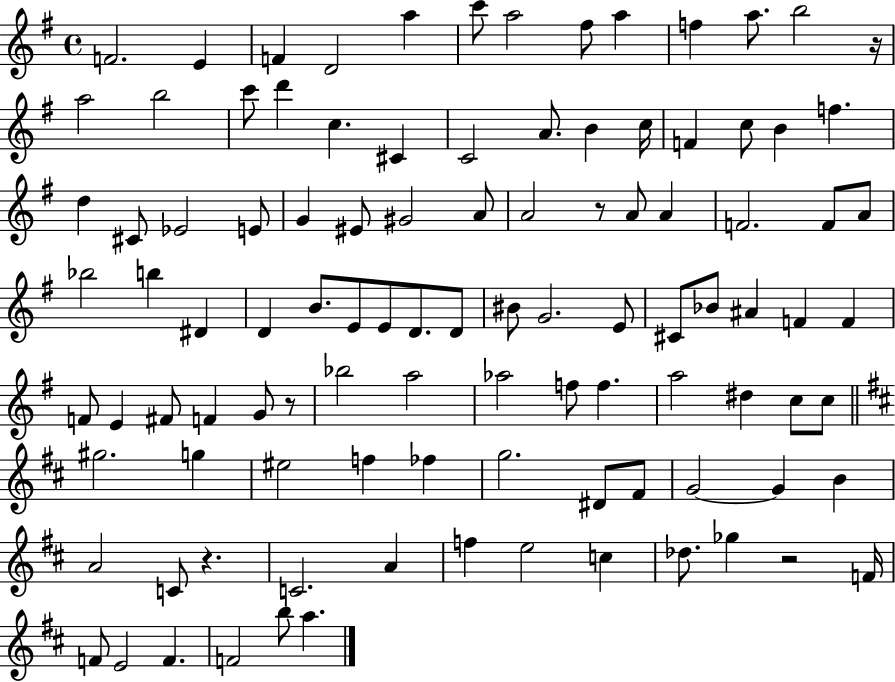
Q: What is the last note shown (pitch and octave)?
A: A5